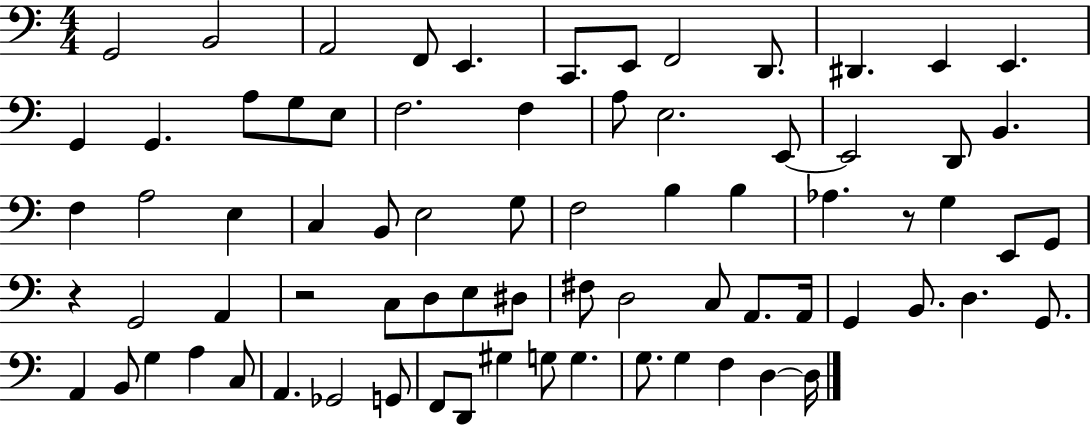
X:1
T:
M:4/4
L:1/8
K:C clef=bass
G,,4 B,,4 | A,,4 F,, E,,3 | C,,3/2 E,, F,,4 D,,3/2 | ^D,,3 E,,2 E,,3 |
G,,2 G,,3 A, G, E, | F,6 F,2 | A, E,6 E,,- | E,,4 D,, B,,3 |
F,2 A,4 E,2 | C,2 B,, E,4 G, | F,4 B,2 B,2 | _A,3 z G,2 E,, G,, |
z2 G,,4 A,,2 | z4 C, D, E, ^D, | ^F, D,4 C, A,,3/2 A,,/2 | G,,2 B,,3/2 D,3 G,,3/2 |
A,,2 B,, G,2 A,2 C, | A,,3 _G,,4 =G,, | F,, D,, ^G,2 =G, =G,3 | G,3/2 G,2 F,2 D,2- D,/2 |]